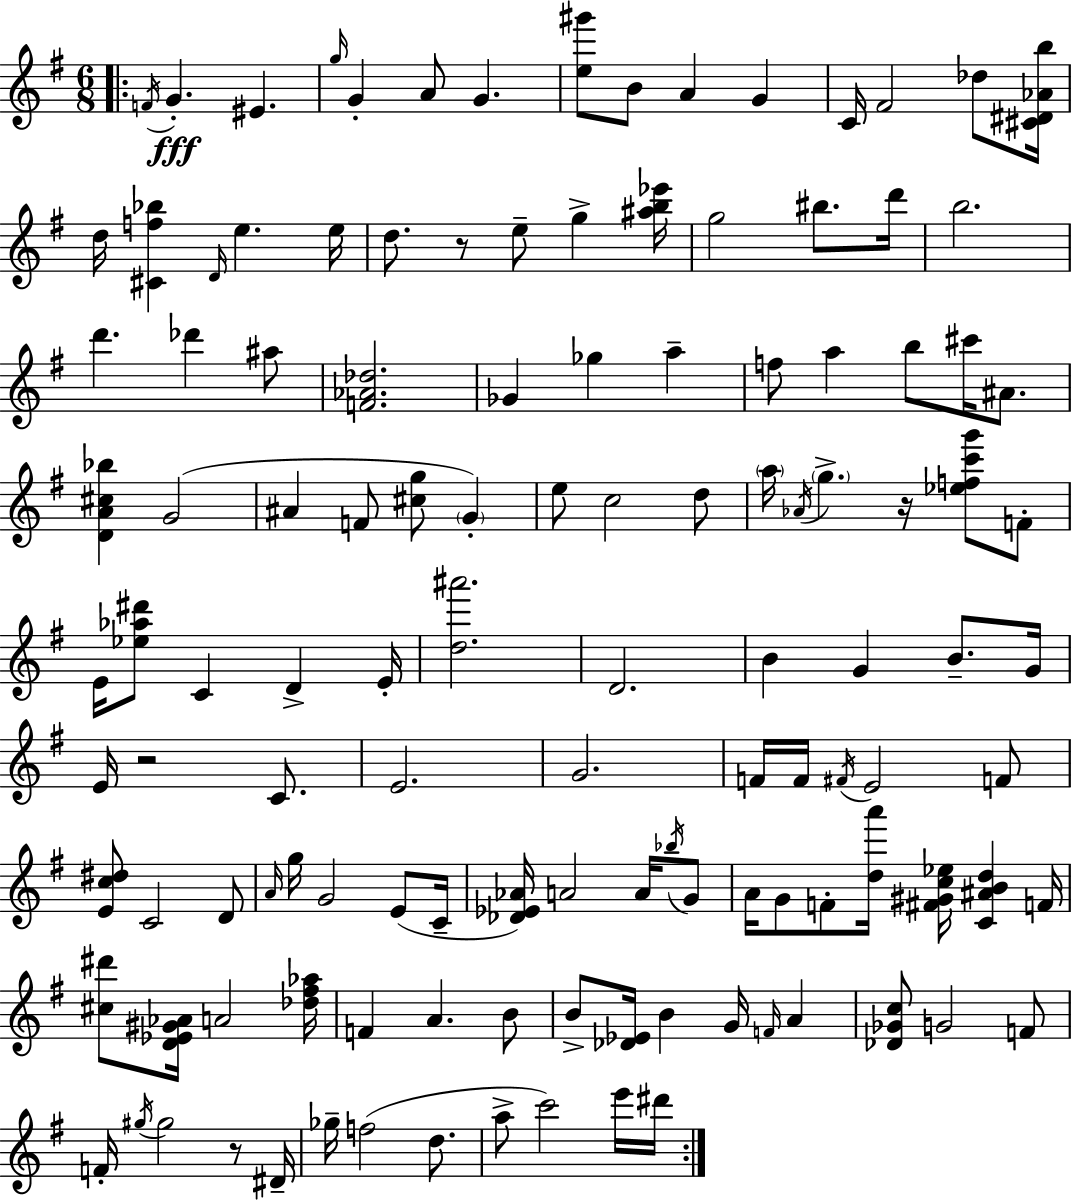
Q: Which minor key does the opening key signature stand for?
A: E minor